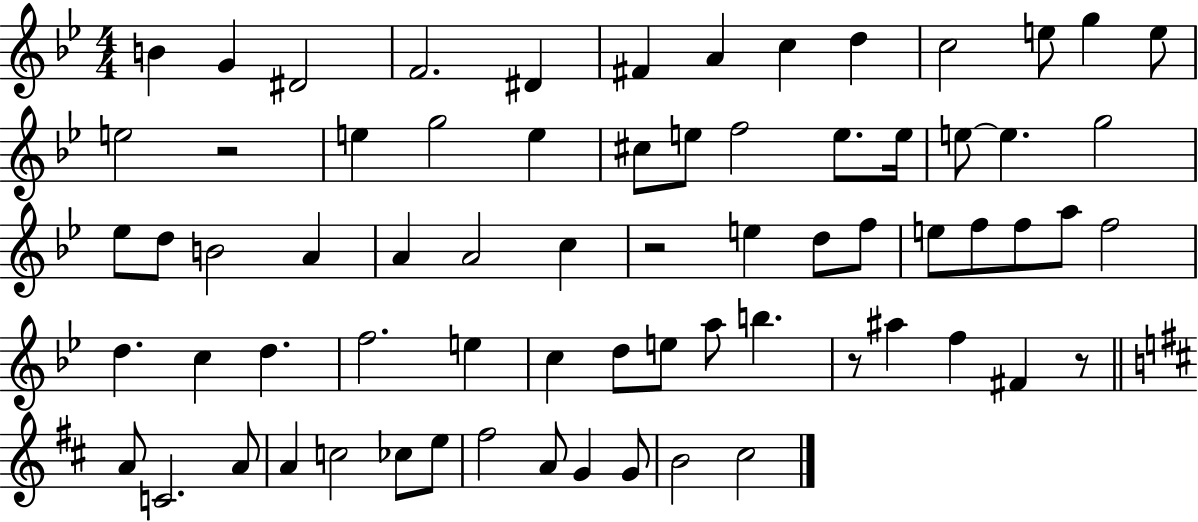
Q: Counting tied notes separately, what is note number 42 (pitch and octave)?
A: C5